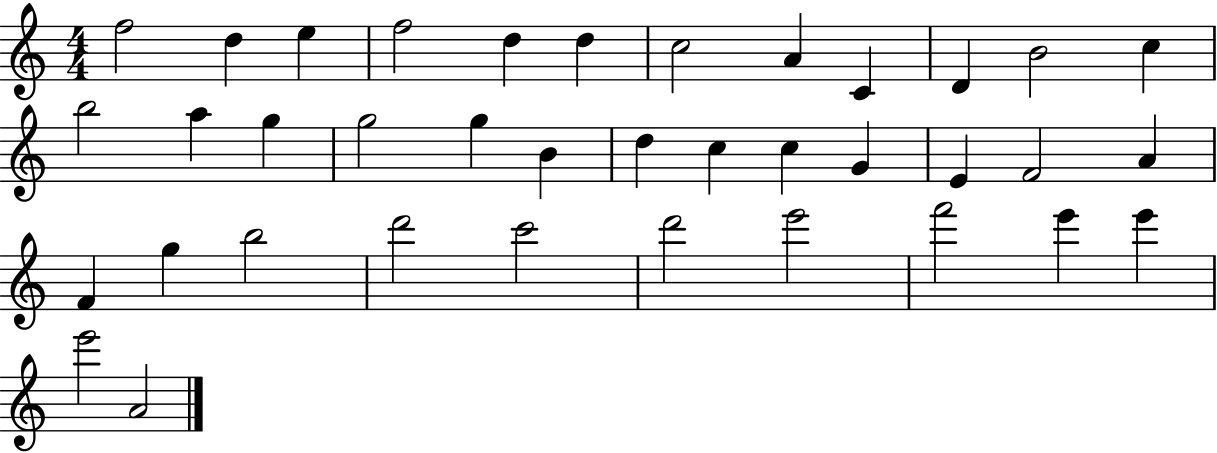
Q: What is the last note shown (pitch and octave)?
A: A4